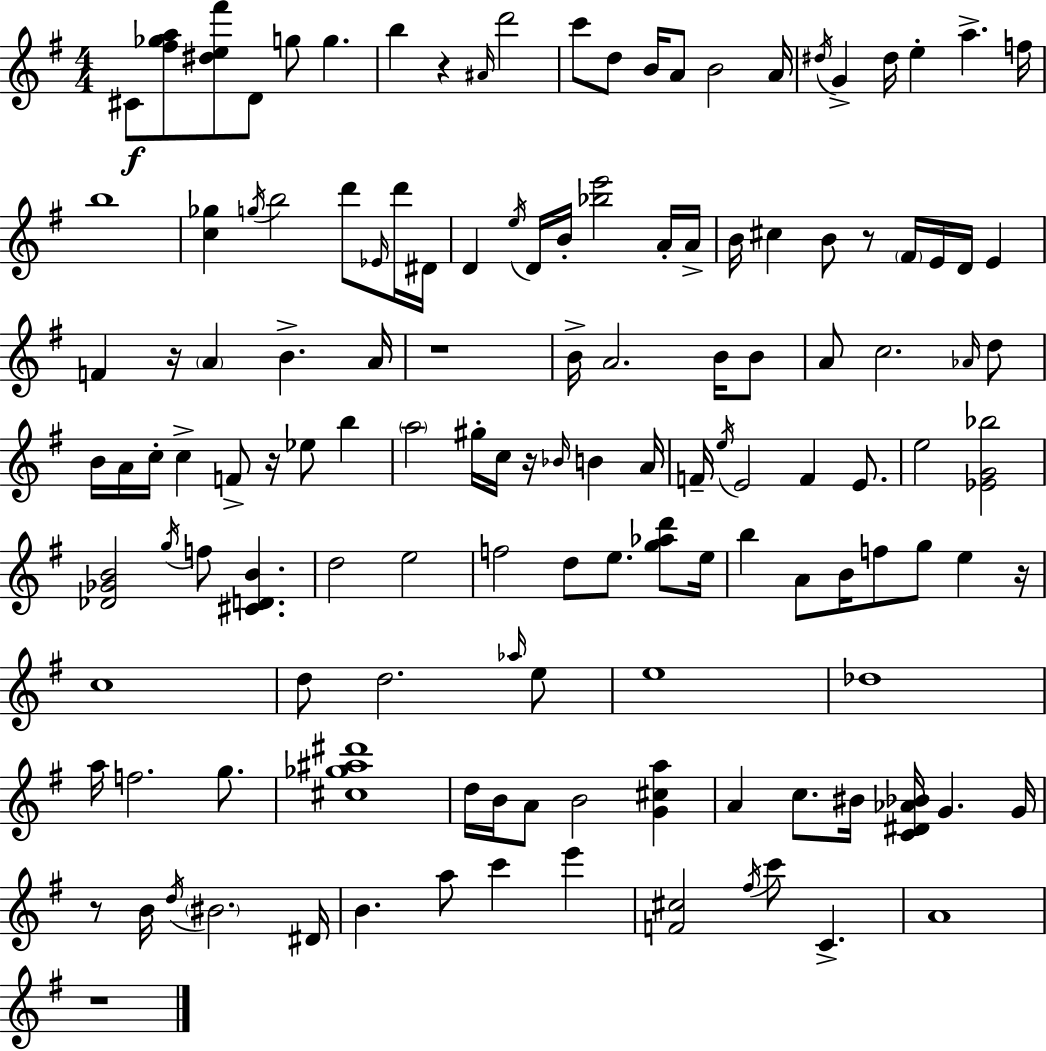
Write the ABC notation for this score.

X:1
T:
M:4/4
L:1/8
K:Em
!f!^C [f_ga] [^def'] =D =g =g3 | b2 z2 {^A/2} d'4 | c' d B/2 A B4 A/2 | {/^d/2} !accent!G2 ^d/2 .e2 !accent!a3 =f/2 |
b8 | [c_g]2 {/=g/2} b4 d' {_E/2} d'/2 ^D/2 | D2 {/e/2} D/2 .B/2 [_be']4 .A/2 !accent!A/2 | B/2 ^c2 B z F/2 E/2 D/2 E2 |
=F2 z/2 A2 !accent!B3 A/2 | z8 | !accent!B/2 A6 B/2 B | A c6 {_A/2} d |
B/2 A/2 .c/2 !accent!c2 !accent!=F z/2 _e b2 | a4 .^g/2 c/2 z/2 {_B/2} =B2 A/2 | !tenuto!=F/2 {/e/2} E4 =F2 E3/2 | e4 [_EG_b]4 |
[_D_GB]4 {/=g/2} =f [^C=DB]3 | d4 e4 | =f4 d e3/2 [g_ad'] e/2 | b2 A B/2 =f g e2 z/2 |
c8 | d d6 {_a/2} e | e8 | _d8 |
a/2 =f6 g3/2 | [^c_g^a^d']8 | d/2 B/2 A B4 [G^ca]2 | A2 c3/2 ^B/2 [C^D_A_B]/2 G3 G/2 |
z B/2 {/d/2} ^B6 ^D/2 | B3 a c'2 e'2 | [=F^c]4 {/^f/2} =c' !accent!=C3 | A8 |
z8 |]